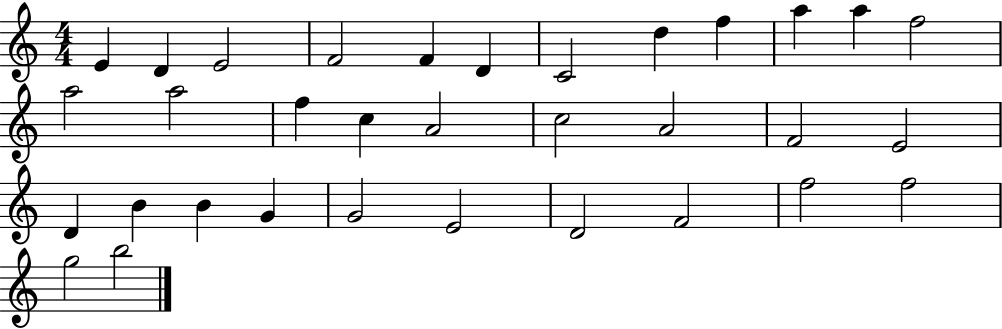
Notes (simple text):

E4/q D4/q E4/h F4/h F4/q D4/q C4/h D5/q F5/q A5/q A5/q F5/h A5/h A5/h F5/q C5/q A4/h C5/h A4/h F4/h E4/h D4/q B4/q B4/q G4/q G4/h E4/h D4/h F4/h F5/h F5/h G5/h B5/h